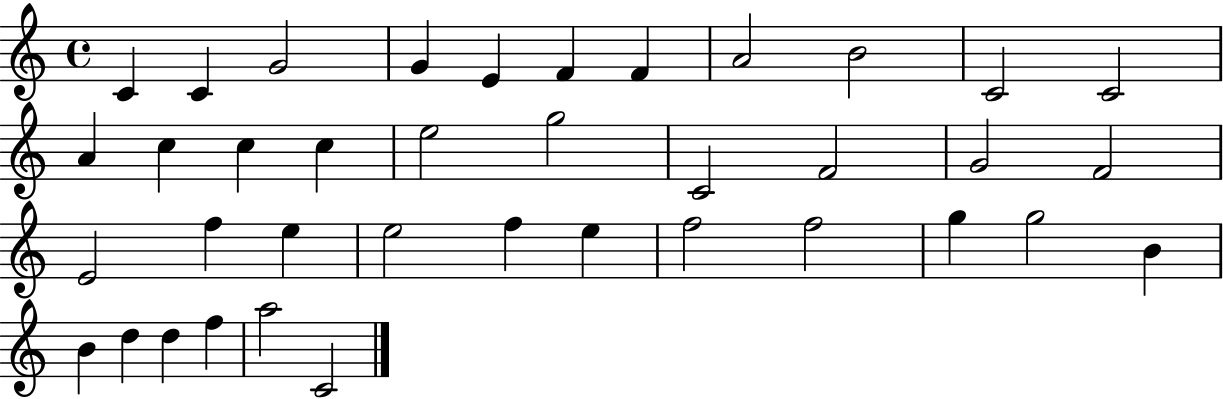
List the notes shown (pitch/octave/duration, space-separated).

C4/q C4/q G4/h G4/q E4/q F4/q F4/q A4/h B4/h C4/h C4/h A4/q C5/q C5/q C5/q E5/h G5/h C4/h F4/h G4/h F4/h E4/h F5/q E5/q E5/h F5/q E5/q F5/h F5/h G5/q G5/h B4/q B4/q D5/q D5/q F5/q A5/h C4/h